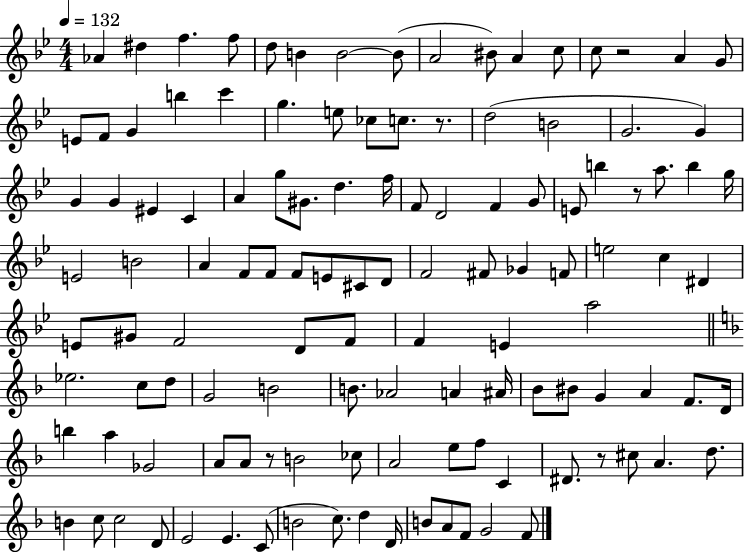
{
  \clef treble
  \numericTimeSignature
  \time 4/4
  \key bes \major
  \tempo 4 = 132
  aes'4 dis''4 f''4. f''8 | d''8 b'4 b'2~ b'8( | a'2 bis'8) a'4 c''8 | c''8 r2 a'4 g'8 | \break e'8 f'8 g'4 b''4 c'''4 | g''4. e''8 ces''8 c''8. r8. | d''2( b'2 | g'2. g'4) | \break g'4 g'4 eis'4 c'4 | a'4 g''8 gis'8. d''4. f''16 | f'8 d'2 f'4 g'8 | e'8 b''4 r8 a''8. b''4 g''16 | \break e'2 b'2 | a'4 f'8 f'8 f'8 e'8 cis'8 d'8 | f'2 fis'8 ges'4 f'8 | e''2 c''4 dis'4 | \break e'8 gis'8 f'2 d'8 f'8 | f'4 e'4 a''2 | \bar "||" \break \key f \major ees''2. c''8 d''8 | g'2 b'2 | b'8. aes'2 a'4 ais'16 | bes'8 bis'8 g'4 a'4 f'8. d'16 | \break b''4 a''4 ges'2 | a'8 a'8 r8 b'2 ces''8 | a'2 e''8 f''8 c'4 | dis'8. r8 cis''8 a'4. d''8. | \break b'4 c''8 c''2 d'8 | e'2 e'4. c'8( | b'2 c''8.) d''4 d'16 | b'8 a'8 f'8 g'2 f'8 | \break \bar "|."
}